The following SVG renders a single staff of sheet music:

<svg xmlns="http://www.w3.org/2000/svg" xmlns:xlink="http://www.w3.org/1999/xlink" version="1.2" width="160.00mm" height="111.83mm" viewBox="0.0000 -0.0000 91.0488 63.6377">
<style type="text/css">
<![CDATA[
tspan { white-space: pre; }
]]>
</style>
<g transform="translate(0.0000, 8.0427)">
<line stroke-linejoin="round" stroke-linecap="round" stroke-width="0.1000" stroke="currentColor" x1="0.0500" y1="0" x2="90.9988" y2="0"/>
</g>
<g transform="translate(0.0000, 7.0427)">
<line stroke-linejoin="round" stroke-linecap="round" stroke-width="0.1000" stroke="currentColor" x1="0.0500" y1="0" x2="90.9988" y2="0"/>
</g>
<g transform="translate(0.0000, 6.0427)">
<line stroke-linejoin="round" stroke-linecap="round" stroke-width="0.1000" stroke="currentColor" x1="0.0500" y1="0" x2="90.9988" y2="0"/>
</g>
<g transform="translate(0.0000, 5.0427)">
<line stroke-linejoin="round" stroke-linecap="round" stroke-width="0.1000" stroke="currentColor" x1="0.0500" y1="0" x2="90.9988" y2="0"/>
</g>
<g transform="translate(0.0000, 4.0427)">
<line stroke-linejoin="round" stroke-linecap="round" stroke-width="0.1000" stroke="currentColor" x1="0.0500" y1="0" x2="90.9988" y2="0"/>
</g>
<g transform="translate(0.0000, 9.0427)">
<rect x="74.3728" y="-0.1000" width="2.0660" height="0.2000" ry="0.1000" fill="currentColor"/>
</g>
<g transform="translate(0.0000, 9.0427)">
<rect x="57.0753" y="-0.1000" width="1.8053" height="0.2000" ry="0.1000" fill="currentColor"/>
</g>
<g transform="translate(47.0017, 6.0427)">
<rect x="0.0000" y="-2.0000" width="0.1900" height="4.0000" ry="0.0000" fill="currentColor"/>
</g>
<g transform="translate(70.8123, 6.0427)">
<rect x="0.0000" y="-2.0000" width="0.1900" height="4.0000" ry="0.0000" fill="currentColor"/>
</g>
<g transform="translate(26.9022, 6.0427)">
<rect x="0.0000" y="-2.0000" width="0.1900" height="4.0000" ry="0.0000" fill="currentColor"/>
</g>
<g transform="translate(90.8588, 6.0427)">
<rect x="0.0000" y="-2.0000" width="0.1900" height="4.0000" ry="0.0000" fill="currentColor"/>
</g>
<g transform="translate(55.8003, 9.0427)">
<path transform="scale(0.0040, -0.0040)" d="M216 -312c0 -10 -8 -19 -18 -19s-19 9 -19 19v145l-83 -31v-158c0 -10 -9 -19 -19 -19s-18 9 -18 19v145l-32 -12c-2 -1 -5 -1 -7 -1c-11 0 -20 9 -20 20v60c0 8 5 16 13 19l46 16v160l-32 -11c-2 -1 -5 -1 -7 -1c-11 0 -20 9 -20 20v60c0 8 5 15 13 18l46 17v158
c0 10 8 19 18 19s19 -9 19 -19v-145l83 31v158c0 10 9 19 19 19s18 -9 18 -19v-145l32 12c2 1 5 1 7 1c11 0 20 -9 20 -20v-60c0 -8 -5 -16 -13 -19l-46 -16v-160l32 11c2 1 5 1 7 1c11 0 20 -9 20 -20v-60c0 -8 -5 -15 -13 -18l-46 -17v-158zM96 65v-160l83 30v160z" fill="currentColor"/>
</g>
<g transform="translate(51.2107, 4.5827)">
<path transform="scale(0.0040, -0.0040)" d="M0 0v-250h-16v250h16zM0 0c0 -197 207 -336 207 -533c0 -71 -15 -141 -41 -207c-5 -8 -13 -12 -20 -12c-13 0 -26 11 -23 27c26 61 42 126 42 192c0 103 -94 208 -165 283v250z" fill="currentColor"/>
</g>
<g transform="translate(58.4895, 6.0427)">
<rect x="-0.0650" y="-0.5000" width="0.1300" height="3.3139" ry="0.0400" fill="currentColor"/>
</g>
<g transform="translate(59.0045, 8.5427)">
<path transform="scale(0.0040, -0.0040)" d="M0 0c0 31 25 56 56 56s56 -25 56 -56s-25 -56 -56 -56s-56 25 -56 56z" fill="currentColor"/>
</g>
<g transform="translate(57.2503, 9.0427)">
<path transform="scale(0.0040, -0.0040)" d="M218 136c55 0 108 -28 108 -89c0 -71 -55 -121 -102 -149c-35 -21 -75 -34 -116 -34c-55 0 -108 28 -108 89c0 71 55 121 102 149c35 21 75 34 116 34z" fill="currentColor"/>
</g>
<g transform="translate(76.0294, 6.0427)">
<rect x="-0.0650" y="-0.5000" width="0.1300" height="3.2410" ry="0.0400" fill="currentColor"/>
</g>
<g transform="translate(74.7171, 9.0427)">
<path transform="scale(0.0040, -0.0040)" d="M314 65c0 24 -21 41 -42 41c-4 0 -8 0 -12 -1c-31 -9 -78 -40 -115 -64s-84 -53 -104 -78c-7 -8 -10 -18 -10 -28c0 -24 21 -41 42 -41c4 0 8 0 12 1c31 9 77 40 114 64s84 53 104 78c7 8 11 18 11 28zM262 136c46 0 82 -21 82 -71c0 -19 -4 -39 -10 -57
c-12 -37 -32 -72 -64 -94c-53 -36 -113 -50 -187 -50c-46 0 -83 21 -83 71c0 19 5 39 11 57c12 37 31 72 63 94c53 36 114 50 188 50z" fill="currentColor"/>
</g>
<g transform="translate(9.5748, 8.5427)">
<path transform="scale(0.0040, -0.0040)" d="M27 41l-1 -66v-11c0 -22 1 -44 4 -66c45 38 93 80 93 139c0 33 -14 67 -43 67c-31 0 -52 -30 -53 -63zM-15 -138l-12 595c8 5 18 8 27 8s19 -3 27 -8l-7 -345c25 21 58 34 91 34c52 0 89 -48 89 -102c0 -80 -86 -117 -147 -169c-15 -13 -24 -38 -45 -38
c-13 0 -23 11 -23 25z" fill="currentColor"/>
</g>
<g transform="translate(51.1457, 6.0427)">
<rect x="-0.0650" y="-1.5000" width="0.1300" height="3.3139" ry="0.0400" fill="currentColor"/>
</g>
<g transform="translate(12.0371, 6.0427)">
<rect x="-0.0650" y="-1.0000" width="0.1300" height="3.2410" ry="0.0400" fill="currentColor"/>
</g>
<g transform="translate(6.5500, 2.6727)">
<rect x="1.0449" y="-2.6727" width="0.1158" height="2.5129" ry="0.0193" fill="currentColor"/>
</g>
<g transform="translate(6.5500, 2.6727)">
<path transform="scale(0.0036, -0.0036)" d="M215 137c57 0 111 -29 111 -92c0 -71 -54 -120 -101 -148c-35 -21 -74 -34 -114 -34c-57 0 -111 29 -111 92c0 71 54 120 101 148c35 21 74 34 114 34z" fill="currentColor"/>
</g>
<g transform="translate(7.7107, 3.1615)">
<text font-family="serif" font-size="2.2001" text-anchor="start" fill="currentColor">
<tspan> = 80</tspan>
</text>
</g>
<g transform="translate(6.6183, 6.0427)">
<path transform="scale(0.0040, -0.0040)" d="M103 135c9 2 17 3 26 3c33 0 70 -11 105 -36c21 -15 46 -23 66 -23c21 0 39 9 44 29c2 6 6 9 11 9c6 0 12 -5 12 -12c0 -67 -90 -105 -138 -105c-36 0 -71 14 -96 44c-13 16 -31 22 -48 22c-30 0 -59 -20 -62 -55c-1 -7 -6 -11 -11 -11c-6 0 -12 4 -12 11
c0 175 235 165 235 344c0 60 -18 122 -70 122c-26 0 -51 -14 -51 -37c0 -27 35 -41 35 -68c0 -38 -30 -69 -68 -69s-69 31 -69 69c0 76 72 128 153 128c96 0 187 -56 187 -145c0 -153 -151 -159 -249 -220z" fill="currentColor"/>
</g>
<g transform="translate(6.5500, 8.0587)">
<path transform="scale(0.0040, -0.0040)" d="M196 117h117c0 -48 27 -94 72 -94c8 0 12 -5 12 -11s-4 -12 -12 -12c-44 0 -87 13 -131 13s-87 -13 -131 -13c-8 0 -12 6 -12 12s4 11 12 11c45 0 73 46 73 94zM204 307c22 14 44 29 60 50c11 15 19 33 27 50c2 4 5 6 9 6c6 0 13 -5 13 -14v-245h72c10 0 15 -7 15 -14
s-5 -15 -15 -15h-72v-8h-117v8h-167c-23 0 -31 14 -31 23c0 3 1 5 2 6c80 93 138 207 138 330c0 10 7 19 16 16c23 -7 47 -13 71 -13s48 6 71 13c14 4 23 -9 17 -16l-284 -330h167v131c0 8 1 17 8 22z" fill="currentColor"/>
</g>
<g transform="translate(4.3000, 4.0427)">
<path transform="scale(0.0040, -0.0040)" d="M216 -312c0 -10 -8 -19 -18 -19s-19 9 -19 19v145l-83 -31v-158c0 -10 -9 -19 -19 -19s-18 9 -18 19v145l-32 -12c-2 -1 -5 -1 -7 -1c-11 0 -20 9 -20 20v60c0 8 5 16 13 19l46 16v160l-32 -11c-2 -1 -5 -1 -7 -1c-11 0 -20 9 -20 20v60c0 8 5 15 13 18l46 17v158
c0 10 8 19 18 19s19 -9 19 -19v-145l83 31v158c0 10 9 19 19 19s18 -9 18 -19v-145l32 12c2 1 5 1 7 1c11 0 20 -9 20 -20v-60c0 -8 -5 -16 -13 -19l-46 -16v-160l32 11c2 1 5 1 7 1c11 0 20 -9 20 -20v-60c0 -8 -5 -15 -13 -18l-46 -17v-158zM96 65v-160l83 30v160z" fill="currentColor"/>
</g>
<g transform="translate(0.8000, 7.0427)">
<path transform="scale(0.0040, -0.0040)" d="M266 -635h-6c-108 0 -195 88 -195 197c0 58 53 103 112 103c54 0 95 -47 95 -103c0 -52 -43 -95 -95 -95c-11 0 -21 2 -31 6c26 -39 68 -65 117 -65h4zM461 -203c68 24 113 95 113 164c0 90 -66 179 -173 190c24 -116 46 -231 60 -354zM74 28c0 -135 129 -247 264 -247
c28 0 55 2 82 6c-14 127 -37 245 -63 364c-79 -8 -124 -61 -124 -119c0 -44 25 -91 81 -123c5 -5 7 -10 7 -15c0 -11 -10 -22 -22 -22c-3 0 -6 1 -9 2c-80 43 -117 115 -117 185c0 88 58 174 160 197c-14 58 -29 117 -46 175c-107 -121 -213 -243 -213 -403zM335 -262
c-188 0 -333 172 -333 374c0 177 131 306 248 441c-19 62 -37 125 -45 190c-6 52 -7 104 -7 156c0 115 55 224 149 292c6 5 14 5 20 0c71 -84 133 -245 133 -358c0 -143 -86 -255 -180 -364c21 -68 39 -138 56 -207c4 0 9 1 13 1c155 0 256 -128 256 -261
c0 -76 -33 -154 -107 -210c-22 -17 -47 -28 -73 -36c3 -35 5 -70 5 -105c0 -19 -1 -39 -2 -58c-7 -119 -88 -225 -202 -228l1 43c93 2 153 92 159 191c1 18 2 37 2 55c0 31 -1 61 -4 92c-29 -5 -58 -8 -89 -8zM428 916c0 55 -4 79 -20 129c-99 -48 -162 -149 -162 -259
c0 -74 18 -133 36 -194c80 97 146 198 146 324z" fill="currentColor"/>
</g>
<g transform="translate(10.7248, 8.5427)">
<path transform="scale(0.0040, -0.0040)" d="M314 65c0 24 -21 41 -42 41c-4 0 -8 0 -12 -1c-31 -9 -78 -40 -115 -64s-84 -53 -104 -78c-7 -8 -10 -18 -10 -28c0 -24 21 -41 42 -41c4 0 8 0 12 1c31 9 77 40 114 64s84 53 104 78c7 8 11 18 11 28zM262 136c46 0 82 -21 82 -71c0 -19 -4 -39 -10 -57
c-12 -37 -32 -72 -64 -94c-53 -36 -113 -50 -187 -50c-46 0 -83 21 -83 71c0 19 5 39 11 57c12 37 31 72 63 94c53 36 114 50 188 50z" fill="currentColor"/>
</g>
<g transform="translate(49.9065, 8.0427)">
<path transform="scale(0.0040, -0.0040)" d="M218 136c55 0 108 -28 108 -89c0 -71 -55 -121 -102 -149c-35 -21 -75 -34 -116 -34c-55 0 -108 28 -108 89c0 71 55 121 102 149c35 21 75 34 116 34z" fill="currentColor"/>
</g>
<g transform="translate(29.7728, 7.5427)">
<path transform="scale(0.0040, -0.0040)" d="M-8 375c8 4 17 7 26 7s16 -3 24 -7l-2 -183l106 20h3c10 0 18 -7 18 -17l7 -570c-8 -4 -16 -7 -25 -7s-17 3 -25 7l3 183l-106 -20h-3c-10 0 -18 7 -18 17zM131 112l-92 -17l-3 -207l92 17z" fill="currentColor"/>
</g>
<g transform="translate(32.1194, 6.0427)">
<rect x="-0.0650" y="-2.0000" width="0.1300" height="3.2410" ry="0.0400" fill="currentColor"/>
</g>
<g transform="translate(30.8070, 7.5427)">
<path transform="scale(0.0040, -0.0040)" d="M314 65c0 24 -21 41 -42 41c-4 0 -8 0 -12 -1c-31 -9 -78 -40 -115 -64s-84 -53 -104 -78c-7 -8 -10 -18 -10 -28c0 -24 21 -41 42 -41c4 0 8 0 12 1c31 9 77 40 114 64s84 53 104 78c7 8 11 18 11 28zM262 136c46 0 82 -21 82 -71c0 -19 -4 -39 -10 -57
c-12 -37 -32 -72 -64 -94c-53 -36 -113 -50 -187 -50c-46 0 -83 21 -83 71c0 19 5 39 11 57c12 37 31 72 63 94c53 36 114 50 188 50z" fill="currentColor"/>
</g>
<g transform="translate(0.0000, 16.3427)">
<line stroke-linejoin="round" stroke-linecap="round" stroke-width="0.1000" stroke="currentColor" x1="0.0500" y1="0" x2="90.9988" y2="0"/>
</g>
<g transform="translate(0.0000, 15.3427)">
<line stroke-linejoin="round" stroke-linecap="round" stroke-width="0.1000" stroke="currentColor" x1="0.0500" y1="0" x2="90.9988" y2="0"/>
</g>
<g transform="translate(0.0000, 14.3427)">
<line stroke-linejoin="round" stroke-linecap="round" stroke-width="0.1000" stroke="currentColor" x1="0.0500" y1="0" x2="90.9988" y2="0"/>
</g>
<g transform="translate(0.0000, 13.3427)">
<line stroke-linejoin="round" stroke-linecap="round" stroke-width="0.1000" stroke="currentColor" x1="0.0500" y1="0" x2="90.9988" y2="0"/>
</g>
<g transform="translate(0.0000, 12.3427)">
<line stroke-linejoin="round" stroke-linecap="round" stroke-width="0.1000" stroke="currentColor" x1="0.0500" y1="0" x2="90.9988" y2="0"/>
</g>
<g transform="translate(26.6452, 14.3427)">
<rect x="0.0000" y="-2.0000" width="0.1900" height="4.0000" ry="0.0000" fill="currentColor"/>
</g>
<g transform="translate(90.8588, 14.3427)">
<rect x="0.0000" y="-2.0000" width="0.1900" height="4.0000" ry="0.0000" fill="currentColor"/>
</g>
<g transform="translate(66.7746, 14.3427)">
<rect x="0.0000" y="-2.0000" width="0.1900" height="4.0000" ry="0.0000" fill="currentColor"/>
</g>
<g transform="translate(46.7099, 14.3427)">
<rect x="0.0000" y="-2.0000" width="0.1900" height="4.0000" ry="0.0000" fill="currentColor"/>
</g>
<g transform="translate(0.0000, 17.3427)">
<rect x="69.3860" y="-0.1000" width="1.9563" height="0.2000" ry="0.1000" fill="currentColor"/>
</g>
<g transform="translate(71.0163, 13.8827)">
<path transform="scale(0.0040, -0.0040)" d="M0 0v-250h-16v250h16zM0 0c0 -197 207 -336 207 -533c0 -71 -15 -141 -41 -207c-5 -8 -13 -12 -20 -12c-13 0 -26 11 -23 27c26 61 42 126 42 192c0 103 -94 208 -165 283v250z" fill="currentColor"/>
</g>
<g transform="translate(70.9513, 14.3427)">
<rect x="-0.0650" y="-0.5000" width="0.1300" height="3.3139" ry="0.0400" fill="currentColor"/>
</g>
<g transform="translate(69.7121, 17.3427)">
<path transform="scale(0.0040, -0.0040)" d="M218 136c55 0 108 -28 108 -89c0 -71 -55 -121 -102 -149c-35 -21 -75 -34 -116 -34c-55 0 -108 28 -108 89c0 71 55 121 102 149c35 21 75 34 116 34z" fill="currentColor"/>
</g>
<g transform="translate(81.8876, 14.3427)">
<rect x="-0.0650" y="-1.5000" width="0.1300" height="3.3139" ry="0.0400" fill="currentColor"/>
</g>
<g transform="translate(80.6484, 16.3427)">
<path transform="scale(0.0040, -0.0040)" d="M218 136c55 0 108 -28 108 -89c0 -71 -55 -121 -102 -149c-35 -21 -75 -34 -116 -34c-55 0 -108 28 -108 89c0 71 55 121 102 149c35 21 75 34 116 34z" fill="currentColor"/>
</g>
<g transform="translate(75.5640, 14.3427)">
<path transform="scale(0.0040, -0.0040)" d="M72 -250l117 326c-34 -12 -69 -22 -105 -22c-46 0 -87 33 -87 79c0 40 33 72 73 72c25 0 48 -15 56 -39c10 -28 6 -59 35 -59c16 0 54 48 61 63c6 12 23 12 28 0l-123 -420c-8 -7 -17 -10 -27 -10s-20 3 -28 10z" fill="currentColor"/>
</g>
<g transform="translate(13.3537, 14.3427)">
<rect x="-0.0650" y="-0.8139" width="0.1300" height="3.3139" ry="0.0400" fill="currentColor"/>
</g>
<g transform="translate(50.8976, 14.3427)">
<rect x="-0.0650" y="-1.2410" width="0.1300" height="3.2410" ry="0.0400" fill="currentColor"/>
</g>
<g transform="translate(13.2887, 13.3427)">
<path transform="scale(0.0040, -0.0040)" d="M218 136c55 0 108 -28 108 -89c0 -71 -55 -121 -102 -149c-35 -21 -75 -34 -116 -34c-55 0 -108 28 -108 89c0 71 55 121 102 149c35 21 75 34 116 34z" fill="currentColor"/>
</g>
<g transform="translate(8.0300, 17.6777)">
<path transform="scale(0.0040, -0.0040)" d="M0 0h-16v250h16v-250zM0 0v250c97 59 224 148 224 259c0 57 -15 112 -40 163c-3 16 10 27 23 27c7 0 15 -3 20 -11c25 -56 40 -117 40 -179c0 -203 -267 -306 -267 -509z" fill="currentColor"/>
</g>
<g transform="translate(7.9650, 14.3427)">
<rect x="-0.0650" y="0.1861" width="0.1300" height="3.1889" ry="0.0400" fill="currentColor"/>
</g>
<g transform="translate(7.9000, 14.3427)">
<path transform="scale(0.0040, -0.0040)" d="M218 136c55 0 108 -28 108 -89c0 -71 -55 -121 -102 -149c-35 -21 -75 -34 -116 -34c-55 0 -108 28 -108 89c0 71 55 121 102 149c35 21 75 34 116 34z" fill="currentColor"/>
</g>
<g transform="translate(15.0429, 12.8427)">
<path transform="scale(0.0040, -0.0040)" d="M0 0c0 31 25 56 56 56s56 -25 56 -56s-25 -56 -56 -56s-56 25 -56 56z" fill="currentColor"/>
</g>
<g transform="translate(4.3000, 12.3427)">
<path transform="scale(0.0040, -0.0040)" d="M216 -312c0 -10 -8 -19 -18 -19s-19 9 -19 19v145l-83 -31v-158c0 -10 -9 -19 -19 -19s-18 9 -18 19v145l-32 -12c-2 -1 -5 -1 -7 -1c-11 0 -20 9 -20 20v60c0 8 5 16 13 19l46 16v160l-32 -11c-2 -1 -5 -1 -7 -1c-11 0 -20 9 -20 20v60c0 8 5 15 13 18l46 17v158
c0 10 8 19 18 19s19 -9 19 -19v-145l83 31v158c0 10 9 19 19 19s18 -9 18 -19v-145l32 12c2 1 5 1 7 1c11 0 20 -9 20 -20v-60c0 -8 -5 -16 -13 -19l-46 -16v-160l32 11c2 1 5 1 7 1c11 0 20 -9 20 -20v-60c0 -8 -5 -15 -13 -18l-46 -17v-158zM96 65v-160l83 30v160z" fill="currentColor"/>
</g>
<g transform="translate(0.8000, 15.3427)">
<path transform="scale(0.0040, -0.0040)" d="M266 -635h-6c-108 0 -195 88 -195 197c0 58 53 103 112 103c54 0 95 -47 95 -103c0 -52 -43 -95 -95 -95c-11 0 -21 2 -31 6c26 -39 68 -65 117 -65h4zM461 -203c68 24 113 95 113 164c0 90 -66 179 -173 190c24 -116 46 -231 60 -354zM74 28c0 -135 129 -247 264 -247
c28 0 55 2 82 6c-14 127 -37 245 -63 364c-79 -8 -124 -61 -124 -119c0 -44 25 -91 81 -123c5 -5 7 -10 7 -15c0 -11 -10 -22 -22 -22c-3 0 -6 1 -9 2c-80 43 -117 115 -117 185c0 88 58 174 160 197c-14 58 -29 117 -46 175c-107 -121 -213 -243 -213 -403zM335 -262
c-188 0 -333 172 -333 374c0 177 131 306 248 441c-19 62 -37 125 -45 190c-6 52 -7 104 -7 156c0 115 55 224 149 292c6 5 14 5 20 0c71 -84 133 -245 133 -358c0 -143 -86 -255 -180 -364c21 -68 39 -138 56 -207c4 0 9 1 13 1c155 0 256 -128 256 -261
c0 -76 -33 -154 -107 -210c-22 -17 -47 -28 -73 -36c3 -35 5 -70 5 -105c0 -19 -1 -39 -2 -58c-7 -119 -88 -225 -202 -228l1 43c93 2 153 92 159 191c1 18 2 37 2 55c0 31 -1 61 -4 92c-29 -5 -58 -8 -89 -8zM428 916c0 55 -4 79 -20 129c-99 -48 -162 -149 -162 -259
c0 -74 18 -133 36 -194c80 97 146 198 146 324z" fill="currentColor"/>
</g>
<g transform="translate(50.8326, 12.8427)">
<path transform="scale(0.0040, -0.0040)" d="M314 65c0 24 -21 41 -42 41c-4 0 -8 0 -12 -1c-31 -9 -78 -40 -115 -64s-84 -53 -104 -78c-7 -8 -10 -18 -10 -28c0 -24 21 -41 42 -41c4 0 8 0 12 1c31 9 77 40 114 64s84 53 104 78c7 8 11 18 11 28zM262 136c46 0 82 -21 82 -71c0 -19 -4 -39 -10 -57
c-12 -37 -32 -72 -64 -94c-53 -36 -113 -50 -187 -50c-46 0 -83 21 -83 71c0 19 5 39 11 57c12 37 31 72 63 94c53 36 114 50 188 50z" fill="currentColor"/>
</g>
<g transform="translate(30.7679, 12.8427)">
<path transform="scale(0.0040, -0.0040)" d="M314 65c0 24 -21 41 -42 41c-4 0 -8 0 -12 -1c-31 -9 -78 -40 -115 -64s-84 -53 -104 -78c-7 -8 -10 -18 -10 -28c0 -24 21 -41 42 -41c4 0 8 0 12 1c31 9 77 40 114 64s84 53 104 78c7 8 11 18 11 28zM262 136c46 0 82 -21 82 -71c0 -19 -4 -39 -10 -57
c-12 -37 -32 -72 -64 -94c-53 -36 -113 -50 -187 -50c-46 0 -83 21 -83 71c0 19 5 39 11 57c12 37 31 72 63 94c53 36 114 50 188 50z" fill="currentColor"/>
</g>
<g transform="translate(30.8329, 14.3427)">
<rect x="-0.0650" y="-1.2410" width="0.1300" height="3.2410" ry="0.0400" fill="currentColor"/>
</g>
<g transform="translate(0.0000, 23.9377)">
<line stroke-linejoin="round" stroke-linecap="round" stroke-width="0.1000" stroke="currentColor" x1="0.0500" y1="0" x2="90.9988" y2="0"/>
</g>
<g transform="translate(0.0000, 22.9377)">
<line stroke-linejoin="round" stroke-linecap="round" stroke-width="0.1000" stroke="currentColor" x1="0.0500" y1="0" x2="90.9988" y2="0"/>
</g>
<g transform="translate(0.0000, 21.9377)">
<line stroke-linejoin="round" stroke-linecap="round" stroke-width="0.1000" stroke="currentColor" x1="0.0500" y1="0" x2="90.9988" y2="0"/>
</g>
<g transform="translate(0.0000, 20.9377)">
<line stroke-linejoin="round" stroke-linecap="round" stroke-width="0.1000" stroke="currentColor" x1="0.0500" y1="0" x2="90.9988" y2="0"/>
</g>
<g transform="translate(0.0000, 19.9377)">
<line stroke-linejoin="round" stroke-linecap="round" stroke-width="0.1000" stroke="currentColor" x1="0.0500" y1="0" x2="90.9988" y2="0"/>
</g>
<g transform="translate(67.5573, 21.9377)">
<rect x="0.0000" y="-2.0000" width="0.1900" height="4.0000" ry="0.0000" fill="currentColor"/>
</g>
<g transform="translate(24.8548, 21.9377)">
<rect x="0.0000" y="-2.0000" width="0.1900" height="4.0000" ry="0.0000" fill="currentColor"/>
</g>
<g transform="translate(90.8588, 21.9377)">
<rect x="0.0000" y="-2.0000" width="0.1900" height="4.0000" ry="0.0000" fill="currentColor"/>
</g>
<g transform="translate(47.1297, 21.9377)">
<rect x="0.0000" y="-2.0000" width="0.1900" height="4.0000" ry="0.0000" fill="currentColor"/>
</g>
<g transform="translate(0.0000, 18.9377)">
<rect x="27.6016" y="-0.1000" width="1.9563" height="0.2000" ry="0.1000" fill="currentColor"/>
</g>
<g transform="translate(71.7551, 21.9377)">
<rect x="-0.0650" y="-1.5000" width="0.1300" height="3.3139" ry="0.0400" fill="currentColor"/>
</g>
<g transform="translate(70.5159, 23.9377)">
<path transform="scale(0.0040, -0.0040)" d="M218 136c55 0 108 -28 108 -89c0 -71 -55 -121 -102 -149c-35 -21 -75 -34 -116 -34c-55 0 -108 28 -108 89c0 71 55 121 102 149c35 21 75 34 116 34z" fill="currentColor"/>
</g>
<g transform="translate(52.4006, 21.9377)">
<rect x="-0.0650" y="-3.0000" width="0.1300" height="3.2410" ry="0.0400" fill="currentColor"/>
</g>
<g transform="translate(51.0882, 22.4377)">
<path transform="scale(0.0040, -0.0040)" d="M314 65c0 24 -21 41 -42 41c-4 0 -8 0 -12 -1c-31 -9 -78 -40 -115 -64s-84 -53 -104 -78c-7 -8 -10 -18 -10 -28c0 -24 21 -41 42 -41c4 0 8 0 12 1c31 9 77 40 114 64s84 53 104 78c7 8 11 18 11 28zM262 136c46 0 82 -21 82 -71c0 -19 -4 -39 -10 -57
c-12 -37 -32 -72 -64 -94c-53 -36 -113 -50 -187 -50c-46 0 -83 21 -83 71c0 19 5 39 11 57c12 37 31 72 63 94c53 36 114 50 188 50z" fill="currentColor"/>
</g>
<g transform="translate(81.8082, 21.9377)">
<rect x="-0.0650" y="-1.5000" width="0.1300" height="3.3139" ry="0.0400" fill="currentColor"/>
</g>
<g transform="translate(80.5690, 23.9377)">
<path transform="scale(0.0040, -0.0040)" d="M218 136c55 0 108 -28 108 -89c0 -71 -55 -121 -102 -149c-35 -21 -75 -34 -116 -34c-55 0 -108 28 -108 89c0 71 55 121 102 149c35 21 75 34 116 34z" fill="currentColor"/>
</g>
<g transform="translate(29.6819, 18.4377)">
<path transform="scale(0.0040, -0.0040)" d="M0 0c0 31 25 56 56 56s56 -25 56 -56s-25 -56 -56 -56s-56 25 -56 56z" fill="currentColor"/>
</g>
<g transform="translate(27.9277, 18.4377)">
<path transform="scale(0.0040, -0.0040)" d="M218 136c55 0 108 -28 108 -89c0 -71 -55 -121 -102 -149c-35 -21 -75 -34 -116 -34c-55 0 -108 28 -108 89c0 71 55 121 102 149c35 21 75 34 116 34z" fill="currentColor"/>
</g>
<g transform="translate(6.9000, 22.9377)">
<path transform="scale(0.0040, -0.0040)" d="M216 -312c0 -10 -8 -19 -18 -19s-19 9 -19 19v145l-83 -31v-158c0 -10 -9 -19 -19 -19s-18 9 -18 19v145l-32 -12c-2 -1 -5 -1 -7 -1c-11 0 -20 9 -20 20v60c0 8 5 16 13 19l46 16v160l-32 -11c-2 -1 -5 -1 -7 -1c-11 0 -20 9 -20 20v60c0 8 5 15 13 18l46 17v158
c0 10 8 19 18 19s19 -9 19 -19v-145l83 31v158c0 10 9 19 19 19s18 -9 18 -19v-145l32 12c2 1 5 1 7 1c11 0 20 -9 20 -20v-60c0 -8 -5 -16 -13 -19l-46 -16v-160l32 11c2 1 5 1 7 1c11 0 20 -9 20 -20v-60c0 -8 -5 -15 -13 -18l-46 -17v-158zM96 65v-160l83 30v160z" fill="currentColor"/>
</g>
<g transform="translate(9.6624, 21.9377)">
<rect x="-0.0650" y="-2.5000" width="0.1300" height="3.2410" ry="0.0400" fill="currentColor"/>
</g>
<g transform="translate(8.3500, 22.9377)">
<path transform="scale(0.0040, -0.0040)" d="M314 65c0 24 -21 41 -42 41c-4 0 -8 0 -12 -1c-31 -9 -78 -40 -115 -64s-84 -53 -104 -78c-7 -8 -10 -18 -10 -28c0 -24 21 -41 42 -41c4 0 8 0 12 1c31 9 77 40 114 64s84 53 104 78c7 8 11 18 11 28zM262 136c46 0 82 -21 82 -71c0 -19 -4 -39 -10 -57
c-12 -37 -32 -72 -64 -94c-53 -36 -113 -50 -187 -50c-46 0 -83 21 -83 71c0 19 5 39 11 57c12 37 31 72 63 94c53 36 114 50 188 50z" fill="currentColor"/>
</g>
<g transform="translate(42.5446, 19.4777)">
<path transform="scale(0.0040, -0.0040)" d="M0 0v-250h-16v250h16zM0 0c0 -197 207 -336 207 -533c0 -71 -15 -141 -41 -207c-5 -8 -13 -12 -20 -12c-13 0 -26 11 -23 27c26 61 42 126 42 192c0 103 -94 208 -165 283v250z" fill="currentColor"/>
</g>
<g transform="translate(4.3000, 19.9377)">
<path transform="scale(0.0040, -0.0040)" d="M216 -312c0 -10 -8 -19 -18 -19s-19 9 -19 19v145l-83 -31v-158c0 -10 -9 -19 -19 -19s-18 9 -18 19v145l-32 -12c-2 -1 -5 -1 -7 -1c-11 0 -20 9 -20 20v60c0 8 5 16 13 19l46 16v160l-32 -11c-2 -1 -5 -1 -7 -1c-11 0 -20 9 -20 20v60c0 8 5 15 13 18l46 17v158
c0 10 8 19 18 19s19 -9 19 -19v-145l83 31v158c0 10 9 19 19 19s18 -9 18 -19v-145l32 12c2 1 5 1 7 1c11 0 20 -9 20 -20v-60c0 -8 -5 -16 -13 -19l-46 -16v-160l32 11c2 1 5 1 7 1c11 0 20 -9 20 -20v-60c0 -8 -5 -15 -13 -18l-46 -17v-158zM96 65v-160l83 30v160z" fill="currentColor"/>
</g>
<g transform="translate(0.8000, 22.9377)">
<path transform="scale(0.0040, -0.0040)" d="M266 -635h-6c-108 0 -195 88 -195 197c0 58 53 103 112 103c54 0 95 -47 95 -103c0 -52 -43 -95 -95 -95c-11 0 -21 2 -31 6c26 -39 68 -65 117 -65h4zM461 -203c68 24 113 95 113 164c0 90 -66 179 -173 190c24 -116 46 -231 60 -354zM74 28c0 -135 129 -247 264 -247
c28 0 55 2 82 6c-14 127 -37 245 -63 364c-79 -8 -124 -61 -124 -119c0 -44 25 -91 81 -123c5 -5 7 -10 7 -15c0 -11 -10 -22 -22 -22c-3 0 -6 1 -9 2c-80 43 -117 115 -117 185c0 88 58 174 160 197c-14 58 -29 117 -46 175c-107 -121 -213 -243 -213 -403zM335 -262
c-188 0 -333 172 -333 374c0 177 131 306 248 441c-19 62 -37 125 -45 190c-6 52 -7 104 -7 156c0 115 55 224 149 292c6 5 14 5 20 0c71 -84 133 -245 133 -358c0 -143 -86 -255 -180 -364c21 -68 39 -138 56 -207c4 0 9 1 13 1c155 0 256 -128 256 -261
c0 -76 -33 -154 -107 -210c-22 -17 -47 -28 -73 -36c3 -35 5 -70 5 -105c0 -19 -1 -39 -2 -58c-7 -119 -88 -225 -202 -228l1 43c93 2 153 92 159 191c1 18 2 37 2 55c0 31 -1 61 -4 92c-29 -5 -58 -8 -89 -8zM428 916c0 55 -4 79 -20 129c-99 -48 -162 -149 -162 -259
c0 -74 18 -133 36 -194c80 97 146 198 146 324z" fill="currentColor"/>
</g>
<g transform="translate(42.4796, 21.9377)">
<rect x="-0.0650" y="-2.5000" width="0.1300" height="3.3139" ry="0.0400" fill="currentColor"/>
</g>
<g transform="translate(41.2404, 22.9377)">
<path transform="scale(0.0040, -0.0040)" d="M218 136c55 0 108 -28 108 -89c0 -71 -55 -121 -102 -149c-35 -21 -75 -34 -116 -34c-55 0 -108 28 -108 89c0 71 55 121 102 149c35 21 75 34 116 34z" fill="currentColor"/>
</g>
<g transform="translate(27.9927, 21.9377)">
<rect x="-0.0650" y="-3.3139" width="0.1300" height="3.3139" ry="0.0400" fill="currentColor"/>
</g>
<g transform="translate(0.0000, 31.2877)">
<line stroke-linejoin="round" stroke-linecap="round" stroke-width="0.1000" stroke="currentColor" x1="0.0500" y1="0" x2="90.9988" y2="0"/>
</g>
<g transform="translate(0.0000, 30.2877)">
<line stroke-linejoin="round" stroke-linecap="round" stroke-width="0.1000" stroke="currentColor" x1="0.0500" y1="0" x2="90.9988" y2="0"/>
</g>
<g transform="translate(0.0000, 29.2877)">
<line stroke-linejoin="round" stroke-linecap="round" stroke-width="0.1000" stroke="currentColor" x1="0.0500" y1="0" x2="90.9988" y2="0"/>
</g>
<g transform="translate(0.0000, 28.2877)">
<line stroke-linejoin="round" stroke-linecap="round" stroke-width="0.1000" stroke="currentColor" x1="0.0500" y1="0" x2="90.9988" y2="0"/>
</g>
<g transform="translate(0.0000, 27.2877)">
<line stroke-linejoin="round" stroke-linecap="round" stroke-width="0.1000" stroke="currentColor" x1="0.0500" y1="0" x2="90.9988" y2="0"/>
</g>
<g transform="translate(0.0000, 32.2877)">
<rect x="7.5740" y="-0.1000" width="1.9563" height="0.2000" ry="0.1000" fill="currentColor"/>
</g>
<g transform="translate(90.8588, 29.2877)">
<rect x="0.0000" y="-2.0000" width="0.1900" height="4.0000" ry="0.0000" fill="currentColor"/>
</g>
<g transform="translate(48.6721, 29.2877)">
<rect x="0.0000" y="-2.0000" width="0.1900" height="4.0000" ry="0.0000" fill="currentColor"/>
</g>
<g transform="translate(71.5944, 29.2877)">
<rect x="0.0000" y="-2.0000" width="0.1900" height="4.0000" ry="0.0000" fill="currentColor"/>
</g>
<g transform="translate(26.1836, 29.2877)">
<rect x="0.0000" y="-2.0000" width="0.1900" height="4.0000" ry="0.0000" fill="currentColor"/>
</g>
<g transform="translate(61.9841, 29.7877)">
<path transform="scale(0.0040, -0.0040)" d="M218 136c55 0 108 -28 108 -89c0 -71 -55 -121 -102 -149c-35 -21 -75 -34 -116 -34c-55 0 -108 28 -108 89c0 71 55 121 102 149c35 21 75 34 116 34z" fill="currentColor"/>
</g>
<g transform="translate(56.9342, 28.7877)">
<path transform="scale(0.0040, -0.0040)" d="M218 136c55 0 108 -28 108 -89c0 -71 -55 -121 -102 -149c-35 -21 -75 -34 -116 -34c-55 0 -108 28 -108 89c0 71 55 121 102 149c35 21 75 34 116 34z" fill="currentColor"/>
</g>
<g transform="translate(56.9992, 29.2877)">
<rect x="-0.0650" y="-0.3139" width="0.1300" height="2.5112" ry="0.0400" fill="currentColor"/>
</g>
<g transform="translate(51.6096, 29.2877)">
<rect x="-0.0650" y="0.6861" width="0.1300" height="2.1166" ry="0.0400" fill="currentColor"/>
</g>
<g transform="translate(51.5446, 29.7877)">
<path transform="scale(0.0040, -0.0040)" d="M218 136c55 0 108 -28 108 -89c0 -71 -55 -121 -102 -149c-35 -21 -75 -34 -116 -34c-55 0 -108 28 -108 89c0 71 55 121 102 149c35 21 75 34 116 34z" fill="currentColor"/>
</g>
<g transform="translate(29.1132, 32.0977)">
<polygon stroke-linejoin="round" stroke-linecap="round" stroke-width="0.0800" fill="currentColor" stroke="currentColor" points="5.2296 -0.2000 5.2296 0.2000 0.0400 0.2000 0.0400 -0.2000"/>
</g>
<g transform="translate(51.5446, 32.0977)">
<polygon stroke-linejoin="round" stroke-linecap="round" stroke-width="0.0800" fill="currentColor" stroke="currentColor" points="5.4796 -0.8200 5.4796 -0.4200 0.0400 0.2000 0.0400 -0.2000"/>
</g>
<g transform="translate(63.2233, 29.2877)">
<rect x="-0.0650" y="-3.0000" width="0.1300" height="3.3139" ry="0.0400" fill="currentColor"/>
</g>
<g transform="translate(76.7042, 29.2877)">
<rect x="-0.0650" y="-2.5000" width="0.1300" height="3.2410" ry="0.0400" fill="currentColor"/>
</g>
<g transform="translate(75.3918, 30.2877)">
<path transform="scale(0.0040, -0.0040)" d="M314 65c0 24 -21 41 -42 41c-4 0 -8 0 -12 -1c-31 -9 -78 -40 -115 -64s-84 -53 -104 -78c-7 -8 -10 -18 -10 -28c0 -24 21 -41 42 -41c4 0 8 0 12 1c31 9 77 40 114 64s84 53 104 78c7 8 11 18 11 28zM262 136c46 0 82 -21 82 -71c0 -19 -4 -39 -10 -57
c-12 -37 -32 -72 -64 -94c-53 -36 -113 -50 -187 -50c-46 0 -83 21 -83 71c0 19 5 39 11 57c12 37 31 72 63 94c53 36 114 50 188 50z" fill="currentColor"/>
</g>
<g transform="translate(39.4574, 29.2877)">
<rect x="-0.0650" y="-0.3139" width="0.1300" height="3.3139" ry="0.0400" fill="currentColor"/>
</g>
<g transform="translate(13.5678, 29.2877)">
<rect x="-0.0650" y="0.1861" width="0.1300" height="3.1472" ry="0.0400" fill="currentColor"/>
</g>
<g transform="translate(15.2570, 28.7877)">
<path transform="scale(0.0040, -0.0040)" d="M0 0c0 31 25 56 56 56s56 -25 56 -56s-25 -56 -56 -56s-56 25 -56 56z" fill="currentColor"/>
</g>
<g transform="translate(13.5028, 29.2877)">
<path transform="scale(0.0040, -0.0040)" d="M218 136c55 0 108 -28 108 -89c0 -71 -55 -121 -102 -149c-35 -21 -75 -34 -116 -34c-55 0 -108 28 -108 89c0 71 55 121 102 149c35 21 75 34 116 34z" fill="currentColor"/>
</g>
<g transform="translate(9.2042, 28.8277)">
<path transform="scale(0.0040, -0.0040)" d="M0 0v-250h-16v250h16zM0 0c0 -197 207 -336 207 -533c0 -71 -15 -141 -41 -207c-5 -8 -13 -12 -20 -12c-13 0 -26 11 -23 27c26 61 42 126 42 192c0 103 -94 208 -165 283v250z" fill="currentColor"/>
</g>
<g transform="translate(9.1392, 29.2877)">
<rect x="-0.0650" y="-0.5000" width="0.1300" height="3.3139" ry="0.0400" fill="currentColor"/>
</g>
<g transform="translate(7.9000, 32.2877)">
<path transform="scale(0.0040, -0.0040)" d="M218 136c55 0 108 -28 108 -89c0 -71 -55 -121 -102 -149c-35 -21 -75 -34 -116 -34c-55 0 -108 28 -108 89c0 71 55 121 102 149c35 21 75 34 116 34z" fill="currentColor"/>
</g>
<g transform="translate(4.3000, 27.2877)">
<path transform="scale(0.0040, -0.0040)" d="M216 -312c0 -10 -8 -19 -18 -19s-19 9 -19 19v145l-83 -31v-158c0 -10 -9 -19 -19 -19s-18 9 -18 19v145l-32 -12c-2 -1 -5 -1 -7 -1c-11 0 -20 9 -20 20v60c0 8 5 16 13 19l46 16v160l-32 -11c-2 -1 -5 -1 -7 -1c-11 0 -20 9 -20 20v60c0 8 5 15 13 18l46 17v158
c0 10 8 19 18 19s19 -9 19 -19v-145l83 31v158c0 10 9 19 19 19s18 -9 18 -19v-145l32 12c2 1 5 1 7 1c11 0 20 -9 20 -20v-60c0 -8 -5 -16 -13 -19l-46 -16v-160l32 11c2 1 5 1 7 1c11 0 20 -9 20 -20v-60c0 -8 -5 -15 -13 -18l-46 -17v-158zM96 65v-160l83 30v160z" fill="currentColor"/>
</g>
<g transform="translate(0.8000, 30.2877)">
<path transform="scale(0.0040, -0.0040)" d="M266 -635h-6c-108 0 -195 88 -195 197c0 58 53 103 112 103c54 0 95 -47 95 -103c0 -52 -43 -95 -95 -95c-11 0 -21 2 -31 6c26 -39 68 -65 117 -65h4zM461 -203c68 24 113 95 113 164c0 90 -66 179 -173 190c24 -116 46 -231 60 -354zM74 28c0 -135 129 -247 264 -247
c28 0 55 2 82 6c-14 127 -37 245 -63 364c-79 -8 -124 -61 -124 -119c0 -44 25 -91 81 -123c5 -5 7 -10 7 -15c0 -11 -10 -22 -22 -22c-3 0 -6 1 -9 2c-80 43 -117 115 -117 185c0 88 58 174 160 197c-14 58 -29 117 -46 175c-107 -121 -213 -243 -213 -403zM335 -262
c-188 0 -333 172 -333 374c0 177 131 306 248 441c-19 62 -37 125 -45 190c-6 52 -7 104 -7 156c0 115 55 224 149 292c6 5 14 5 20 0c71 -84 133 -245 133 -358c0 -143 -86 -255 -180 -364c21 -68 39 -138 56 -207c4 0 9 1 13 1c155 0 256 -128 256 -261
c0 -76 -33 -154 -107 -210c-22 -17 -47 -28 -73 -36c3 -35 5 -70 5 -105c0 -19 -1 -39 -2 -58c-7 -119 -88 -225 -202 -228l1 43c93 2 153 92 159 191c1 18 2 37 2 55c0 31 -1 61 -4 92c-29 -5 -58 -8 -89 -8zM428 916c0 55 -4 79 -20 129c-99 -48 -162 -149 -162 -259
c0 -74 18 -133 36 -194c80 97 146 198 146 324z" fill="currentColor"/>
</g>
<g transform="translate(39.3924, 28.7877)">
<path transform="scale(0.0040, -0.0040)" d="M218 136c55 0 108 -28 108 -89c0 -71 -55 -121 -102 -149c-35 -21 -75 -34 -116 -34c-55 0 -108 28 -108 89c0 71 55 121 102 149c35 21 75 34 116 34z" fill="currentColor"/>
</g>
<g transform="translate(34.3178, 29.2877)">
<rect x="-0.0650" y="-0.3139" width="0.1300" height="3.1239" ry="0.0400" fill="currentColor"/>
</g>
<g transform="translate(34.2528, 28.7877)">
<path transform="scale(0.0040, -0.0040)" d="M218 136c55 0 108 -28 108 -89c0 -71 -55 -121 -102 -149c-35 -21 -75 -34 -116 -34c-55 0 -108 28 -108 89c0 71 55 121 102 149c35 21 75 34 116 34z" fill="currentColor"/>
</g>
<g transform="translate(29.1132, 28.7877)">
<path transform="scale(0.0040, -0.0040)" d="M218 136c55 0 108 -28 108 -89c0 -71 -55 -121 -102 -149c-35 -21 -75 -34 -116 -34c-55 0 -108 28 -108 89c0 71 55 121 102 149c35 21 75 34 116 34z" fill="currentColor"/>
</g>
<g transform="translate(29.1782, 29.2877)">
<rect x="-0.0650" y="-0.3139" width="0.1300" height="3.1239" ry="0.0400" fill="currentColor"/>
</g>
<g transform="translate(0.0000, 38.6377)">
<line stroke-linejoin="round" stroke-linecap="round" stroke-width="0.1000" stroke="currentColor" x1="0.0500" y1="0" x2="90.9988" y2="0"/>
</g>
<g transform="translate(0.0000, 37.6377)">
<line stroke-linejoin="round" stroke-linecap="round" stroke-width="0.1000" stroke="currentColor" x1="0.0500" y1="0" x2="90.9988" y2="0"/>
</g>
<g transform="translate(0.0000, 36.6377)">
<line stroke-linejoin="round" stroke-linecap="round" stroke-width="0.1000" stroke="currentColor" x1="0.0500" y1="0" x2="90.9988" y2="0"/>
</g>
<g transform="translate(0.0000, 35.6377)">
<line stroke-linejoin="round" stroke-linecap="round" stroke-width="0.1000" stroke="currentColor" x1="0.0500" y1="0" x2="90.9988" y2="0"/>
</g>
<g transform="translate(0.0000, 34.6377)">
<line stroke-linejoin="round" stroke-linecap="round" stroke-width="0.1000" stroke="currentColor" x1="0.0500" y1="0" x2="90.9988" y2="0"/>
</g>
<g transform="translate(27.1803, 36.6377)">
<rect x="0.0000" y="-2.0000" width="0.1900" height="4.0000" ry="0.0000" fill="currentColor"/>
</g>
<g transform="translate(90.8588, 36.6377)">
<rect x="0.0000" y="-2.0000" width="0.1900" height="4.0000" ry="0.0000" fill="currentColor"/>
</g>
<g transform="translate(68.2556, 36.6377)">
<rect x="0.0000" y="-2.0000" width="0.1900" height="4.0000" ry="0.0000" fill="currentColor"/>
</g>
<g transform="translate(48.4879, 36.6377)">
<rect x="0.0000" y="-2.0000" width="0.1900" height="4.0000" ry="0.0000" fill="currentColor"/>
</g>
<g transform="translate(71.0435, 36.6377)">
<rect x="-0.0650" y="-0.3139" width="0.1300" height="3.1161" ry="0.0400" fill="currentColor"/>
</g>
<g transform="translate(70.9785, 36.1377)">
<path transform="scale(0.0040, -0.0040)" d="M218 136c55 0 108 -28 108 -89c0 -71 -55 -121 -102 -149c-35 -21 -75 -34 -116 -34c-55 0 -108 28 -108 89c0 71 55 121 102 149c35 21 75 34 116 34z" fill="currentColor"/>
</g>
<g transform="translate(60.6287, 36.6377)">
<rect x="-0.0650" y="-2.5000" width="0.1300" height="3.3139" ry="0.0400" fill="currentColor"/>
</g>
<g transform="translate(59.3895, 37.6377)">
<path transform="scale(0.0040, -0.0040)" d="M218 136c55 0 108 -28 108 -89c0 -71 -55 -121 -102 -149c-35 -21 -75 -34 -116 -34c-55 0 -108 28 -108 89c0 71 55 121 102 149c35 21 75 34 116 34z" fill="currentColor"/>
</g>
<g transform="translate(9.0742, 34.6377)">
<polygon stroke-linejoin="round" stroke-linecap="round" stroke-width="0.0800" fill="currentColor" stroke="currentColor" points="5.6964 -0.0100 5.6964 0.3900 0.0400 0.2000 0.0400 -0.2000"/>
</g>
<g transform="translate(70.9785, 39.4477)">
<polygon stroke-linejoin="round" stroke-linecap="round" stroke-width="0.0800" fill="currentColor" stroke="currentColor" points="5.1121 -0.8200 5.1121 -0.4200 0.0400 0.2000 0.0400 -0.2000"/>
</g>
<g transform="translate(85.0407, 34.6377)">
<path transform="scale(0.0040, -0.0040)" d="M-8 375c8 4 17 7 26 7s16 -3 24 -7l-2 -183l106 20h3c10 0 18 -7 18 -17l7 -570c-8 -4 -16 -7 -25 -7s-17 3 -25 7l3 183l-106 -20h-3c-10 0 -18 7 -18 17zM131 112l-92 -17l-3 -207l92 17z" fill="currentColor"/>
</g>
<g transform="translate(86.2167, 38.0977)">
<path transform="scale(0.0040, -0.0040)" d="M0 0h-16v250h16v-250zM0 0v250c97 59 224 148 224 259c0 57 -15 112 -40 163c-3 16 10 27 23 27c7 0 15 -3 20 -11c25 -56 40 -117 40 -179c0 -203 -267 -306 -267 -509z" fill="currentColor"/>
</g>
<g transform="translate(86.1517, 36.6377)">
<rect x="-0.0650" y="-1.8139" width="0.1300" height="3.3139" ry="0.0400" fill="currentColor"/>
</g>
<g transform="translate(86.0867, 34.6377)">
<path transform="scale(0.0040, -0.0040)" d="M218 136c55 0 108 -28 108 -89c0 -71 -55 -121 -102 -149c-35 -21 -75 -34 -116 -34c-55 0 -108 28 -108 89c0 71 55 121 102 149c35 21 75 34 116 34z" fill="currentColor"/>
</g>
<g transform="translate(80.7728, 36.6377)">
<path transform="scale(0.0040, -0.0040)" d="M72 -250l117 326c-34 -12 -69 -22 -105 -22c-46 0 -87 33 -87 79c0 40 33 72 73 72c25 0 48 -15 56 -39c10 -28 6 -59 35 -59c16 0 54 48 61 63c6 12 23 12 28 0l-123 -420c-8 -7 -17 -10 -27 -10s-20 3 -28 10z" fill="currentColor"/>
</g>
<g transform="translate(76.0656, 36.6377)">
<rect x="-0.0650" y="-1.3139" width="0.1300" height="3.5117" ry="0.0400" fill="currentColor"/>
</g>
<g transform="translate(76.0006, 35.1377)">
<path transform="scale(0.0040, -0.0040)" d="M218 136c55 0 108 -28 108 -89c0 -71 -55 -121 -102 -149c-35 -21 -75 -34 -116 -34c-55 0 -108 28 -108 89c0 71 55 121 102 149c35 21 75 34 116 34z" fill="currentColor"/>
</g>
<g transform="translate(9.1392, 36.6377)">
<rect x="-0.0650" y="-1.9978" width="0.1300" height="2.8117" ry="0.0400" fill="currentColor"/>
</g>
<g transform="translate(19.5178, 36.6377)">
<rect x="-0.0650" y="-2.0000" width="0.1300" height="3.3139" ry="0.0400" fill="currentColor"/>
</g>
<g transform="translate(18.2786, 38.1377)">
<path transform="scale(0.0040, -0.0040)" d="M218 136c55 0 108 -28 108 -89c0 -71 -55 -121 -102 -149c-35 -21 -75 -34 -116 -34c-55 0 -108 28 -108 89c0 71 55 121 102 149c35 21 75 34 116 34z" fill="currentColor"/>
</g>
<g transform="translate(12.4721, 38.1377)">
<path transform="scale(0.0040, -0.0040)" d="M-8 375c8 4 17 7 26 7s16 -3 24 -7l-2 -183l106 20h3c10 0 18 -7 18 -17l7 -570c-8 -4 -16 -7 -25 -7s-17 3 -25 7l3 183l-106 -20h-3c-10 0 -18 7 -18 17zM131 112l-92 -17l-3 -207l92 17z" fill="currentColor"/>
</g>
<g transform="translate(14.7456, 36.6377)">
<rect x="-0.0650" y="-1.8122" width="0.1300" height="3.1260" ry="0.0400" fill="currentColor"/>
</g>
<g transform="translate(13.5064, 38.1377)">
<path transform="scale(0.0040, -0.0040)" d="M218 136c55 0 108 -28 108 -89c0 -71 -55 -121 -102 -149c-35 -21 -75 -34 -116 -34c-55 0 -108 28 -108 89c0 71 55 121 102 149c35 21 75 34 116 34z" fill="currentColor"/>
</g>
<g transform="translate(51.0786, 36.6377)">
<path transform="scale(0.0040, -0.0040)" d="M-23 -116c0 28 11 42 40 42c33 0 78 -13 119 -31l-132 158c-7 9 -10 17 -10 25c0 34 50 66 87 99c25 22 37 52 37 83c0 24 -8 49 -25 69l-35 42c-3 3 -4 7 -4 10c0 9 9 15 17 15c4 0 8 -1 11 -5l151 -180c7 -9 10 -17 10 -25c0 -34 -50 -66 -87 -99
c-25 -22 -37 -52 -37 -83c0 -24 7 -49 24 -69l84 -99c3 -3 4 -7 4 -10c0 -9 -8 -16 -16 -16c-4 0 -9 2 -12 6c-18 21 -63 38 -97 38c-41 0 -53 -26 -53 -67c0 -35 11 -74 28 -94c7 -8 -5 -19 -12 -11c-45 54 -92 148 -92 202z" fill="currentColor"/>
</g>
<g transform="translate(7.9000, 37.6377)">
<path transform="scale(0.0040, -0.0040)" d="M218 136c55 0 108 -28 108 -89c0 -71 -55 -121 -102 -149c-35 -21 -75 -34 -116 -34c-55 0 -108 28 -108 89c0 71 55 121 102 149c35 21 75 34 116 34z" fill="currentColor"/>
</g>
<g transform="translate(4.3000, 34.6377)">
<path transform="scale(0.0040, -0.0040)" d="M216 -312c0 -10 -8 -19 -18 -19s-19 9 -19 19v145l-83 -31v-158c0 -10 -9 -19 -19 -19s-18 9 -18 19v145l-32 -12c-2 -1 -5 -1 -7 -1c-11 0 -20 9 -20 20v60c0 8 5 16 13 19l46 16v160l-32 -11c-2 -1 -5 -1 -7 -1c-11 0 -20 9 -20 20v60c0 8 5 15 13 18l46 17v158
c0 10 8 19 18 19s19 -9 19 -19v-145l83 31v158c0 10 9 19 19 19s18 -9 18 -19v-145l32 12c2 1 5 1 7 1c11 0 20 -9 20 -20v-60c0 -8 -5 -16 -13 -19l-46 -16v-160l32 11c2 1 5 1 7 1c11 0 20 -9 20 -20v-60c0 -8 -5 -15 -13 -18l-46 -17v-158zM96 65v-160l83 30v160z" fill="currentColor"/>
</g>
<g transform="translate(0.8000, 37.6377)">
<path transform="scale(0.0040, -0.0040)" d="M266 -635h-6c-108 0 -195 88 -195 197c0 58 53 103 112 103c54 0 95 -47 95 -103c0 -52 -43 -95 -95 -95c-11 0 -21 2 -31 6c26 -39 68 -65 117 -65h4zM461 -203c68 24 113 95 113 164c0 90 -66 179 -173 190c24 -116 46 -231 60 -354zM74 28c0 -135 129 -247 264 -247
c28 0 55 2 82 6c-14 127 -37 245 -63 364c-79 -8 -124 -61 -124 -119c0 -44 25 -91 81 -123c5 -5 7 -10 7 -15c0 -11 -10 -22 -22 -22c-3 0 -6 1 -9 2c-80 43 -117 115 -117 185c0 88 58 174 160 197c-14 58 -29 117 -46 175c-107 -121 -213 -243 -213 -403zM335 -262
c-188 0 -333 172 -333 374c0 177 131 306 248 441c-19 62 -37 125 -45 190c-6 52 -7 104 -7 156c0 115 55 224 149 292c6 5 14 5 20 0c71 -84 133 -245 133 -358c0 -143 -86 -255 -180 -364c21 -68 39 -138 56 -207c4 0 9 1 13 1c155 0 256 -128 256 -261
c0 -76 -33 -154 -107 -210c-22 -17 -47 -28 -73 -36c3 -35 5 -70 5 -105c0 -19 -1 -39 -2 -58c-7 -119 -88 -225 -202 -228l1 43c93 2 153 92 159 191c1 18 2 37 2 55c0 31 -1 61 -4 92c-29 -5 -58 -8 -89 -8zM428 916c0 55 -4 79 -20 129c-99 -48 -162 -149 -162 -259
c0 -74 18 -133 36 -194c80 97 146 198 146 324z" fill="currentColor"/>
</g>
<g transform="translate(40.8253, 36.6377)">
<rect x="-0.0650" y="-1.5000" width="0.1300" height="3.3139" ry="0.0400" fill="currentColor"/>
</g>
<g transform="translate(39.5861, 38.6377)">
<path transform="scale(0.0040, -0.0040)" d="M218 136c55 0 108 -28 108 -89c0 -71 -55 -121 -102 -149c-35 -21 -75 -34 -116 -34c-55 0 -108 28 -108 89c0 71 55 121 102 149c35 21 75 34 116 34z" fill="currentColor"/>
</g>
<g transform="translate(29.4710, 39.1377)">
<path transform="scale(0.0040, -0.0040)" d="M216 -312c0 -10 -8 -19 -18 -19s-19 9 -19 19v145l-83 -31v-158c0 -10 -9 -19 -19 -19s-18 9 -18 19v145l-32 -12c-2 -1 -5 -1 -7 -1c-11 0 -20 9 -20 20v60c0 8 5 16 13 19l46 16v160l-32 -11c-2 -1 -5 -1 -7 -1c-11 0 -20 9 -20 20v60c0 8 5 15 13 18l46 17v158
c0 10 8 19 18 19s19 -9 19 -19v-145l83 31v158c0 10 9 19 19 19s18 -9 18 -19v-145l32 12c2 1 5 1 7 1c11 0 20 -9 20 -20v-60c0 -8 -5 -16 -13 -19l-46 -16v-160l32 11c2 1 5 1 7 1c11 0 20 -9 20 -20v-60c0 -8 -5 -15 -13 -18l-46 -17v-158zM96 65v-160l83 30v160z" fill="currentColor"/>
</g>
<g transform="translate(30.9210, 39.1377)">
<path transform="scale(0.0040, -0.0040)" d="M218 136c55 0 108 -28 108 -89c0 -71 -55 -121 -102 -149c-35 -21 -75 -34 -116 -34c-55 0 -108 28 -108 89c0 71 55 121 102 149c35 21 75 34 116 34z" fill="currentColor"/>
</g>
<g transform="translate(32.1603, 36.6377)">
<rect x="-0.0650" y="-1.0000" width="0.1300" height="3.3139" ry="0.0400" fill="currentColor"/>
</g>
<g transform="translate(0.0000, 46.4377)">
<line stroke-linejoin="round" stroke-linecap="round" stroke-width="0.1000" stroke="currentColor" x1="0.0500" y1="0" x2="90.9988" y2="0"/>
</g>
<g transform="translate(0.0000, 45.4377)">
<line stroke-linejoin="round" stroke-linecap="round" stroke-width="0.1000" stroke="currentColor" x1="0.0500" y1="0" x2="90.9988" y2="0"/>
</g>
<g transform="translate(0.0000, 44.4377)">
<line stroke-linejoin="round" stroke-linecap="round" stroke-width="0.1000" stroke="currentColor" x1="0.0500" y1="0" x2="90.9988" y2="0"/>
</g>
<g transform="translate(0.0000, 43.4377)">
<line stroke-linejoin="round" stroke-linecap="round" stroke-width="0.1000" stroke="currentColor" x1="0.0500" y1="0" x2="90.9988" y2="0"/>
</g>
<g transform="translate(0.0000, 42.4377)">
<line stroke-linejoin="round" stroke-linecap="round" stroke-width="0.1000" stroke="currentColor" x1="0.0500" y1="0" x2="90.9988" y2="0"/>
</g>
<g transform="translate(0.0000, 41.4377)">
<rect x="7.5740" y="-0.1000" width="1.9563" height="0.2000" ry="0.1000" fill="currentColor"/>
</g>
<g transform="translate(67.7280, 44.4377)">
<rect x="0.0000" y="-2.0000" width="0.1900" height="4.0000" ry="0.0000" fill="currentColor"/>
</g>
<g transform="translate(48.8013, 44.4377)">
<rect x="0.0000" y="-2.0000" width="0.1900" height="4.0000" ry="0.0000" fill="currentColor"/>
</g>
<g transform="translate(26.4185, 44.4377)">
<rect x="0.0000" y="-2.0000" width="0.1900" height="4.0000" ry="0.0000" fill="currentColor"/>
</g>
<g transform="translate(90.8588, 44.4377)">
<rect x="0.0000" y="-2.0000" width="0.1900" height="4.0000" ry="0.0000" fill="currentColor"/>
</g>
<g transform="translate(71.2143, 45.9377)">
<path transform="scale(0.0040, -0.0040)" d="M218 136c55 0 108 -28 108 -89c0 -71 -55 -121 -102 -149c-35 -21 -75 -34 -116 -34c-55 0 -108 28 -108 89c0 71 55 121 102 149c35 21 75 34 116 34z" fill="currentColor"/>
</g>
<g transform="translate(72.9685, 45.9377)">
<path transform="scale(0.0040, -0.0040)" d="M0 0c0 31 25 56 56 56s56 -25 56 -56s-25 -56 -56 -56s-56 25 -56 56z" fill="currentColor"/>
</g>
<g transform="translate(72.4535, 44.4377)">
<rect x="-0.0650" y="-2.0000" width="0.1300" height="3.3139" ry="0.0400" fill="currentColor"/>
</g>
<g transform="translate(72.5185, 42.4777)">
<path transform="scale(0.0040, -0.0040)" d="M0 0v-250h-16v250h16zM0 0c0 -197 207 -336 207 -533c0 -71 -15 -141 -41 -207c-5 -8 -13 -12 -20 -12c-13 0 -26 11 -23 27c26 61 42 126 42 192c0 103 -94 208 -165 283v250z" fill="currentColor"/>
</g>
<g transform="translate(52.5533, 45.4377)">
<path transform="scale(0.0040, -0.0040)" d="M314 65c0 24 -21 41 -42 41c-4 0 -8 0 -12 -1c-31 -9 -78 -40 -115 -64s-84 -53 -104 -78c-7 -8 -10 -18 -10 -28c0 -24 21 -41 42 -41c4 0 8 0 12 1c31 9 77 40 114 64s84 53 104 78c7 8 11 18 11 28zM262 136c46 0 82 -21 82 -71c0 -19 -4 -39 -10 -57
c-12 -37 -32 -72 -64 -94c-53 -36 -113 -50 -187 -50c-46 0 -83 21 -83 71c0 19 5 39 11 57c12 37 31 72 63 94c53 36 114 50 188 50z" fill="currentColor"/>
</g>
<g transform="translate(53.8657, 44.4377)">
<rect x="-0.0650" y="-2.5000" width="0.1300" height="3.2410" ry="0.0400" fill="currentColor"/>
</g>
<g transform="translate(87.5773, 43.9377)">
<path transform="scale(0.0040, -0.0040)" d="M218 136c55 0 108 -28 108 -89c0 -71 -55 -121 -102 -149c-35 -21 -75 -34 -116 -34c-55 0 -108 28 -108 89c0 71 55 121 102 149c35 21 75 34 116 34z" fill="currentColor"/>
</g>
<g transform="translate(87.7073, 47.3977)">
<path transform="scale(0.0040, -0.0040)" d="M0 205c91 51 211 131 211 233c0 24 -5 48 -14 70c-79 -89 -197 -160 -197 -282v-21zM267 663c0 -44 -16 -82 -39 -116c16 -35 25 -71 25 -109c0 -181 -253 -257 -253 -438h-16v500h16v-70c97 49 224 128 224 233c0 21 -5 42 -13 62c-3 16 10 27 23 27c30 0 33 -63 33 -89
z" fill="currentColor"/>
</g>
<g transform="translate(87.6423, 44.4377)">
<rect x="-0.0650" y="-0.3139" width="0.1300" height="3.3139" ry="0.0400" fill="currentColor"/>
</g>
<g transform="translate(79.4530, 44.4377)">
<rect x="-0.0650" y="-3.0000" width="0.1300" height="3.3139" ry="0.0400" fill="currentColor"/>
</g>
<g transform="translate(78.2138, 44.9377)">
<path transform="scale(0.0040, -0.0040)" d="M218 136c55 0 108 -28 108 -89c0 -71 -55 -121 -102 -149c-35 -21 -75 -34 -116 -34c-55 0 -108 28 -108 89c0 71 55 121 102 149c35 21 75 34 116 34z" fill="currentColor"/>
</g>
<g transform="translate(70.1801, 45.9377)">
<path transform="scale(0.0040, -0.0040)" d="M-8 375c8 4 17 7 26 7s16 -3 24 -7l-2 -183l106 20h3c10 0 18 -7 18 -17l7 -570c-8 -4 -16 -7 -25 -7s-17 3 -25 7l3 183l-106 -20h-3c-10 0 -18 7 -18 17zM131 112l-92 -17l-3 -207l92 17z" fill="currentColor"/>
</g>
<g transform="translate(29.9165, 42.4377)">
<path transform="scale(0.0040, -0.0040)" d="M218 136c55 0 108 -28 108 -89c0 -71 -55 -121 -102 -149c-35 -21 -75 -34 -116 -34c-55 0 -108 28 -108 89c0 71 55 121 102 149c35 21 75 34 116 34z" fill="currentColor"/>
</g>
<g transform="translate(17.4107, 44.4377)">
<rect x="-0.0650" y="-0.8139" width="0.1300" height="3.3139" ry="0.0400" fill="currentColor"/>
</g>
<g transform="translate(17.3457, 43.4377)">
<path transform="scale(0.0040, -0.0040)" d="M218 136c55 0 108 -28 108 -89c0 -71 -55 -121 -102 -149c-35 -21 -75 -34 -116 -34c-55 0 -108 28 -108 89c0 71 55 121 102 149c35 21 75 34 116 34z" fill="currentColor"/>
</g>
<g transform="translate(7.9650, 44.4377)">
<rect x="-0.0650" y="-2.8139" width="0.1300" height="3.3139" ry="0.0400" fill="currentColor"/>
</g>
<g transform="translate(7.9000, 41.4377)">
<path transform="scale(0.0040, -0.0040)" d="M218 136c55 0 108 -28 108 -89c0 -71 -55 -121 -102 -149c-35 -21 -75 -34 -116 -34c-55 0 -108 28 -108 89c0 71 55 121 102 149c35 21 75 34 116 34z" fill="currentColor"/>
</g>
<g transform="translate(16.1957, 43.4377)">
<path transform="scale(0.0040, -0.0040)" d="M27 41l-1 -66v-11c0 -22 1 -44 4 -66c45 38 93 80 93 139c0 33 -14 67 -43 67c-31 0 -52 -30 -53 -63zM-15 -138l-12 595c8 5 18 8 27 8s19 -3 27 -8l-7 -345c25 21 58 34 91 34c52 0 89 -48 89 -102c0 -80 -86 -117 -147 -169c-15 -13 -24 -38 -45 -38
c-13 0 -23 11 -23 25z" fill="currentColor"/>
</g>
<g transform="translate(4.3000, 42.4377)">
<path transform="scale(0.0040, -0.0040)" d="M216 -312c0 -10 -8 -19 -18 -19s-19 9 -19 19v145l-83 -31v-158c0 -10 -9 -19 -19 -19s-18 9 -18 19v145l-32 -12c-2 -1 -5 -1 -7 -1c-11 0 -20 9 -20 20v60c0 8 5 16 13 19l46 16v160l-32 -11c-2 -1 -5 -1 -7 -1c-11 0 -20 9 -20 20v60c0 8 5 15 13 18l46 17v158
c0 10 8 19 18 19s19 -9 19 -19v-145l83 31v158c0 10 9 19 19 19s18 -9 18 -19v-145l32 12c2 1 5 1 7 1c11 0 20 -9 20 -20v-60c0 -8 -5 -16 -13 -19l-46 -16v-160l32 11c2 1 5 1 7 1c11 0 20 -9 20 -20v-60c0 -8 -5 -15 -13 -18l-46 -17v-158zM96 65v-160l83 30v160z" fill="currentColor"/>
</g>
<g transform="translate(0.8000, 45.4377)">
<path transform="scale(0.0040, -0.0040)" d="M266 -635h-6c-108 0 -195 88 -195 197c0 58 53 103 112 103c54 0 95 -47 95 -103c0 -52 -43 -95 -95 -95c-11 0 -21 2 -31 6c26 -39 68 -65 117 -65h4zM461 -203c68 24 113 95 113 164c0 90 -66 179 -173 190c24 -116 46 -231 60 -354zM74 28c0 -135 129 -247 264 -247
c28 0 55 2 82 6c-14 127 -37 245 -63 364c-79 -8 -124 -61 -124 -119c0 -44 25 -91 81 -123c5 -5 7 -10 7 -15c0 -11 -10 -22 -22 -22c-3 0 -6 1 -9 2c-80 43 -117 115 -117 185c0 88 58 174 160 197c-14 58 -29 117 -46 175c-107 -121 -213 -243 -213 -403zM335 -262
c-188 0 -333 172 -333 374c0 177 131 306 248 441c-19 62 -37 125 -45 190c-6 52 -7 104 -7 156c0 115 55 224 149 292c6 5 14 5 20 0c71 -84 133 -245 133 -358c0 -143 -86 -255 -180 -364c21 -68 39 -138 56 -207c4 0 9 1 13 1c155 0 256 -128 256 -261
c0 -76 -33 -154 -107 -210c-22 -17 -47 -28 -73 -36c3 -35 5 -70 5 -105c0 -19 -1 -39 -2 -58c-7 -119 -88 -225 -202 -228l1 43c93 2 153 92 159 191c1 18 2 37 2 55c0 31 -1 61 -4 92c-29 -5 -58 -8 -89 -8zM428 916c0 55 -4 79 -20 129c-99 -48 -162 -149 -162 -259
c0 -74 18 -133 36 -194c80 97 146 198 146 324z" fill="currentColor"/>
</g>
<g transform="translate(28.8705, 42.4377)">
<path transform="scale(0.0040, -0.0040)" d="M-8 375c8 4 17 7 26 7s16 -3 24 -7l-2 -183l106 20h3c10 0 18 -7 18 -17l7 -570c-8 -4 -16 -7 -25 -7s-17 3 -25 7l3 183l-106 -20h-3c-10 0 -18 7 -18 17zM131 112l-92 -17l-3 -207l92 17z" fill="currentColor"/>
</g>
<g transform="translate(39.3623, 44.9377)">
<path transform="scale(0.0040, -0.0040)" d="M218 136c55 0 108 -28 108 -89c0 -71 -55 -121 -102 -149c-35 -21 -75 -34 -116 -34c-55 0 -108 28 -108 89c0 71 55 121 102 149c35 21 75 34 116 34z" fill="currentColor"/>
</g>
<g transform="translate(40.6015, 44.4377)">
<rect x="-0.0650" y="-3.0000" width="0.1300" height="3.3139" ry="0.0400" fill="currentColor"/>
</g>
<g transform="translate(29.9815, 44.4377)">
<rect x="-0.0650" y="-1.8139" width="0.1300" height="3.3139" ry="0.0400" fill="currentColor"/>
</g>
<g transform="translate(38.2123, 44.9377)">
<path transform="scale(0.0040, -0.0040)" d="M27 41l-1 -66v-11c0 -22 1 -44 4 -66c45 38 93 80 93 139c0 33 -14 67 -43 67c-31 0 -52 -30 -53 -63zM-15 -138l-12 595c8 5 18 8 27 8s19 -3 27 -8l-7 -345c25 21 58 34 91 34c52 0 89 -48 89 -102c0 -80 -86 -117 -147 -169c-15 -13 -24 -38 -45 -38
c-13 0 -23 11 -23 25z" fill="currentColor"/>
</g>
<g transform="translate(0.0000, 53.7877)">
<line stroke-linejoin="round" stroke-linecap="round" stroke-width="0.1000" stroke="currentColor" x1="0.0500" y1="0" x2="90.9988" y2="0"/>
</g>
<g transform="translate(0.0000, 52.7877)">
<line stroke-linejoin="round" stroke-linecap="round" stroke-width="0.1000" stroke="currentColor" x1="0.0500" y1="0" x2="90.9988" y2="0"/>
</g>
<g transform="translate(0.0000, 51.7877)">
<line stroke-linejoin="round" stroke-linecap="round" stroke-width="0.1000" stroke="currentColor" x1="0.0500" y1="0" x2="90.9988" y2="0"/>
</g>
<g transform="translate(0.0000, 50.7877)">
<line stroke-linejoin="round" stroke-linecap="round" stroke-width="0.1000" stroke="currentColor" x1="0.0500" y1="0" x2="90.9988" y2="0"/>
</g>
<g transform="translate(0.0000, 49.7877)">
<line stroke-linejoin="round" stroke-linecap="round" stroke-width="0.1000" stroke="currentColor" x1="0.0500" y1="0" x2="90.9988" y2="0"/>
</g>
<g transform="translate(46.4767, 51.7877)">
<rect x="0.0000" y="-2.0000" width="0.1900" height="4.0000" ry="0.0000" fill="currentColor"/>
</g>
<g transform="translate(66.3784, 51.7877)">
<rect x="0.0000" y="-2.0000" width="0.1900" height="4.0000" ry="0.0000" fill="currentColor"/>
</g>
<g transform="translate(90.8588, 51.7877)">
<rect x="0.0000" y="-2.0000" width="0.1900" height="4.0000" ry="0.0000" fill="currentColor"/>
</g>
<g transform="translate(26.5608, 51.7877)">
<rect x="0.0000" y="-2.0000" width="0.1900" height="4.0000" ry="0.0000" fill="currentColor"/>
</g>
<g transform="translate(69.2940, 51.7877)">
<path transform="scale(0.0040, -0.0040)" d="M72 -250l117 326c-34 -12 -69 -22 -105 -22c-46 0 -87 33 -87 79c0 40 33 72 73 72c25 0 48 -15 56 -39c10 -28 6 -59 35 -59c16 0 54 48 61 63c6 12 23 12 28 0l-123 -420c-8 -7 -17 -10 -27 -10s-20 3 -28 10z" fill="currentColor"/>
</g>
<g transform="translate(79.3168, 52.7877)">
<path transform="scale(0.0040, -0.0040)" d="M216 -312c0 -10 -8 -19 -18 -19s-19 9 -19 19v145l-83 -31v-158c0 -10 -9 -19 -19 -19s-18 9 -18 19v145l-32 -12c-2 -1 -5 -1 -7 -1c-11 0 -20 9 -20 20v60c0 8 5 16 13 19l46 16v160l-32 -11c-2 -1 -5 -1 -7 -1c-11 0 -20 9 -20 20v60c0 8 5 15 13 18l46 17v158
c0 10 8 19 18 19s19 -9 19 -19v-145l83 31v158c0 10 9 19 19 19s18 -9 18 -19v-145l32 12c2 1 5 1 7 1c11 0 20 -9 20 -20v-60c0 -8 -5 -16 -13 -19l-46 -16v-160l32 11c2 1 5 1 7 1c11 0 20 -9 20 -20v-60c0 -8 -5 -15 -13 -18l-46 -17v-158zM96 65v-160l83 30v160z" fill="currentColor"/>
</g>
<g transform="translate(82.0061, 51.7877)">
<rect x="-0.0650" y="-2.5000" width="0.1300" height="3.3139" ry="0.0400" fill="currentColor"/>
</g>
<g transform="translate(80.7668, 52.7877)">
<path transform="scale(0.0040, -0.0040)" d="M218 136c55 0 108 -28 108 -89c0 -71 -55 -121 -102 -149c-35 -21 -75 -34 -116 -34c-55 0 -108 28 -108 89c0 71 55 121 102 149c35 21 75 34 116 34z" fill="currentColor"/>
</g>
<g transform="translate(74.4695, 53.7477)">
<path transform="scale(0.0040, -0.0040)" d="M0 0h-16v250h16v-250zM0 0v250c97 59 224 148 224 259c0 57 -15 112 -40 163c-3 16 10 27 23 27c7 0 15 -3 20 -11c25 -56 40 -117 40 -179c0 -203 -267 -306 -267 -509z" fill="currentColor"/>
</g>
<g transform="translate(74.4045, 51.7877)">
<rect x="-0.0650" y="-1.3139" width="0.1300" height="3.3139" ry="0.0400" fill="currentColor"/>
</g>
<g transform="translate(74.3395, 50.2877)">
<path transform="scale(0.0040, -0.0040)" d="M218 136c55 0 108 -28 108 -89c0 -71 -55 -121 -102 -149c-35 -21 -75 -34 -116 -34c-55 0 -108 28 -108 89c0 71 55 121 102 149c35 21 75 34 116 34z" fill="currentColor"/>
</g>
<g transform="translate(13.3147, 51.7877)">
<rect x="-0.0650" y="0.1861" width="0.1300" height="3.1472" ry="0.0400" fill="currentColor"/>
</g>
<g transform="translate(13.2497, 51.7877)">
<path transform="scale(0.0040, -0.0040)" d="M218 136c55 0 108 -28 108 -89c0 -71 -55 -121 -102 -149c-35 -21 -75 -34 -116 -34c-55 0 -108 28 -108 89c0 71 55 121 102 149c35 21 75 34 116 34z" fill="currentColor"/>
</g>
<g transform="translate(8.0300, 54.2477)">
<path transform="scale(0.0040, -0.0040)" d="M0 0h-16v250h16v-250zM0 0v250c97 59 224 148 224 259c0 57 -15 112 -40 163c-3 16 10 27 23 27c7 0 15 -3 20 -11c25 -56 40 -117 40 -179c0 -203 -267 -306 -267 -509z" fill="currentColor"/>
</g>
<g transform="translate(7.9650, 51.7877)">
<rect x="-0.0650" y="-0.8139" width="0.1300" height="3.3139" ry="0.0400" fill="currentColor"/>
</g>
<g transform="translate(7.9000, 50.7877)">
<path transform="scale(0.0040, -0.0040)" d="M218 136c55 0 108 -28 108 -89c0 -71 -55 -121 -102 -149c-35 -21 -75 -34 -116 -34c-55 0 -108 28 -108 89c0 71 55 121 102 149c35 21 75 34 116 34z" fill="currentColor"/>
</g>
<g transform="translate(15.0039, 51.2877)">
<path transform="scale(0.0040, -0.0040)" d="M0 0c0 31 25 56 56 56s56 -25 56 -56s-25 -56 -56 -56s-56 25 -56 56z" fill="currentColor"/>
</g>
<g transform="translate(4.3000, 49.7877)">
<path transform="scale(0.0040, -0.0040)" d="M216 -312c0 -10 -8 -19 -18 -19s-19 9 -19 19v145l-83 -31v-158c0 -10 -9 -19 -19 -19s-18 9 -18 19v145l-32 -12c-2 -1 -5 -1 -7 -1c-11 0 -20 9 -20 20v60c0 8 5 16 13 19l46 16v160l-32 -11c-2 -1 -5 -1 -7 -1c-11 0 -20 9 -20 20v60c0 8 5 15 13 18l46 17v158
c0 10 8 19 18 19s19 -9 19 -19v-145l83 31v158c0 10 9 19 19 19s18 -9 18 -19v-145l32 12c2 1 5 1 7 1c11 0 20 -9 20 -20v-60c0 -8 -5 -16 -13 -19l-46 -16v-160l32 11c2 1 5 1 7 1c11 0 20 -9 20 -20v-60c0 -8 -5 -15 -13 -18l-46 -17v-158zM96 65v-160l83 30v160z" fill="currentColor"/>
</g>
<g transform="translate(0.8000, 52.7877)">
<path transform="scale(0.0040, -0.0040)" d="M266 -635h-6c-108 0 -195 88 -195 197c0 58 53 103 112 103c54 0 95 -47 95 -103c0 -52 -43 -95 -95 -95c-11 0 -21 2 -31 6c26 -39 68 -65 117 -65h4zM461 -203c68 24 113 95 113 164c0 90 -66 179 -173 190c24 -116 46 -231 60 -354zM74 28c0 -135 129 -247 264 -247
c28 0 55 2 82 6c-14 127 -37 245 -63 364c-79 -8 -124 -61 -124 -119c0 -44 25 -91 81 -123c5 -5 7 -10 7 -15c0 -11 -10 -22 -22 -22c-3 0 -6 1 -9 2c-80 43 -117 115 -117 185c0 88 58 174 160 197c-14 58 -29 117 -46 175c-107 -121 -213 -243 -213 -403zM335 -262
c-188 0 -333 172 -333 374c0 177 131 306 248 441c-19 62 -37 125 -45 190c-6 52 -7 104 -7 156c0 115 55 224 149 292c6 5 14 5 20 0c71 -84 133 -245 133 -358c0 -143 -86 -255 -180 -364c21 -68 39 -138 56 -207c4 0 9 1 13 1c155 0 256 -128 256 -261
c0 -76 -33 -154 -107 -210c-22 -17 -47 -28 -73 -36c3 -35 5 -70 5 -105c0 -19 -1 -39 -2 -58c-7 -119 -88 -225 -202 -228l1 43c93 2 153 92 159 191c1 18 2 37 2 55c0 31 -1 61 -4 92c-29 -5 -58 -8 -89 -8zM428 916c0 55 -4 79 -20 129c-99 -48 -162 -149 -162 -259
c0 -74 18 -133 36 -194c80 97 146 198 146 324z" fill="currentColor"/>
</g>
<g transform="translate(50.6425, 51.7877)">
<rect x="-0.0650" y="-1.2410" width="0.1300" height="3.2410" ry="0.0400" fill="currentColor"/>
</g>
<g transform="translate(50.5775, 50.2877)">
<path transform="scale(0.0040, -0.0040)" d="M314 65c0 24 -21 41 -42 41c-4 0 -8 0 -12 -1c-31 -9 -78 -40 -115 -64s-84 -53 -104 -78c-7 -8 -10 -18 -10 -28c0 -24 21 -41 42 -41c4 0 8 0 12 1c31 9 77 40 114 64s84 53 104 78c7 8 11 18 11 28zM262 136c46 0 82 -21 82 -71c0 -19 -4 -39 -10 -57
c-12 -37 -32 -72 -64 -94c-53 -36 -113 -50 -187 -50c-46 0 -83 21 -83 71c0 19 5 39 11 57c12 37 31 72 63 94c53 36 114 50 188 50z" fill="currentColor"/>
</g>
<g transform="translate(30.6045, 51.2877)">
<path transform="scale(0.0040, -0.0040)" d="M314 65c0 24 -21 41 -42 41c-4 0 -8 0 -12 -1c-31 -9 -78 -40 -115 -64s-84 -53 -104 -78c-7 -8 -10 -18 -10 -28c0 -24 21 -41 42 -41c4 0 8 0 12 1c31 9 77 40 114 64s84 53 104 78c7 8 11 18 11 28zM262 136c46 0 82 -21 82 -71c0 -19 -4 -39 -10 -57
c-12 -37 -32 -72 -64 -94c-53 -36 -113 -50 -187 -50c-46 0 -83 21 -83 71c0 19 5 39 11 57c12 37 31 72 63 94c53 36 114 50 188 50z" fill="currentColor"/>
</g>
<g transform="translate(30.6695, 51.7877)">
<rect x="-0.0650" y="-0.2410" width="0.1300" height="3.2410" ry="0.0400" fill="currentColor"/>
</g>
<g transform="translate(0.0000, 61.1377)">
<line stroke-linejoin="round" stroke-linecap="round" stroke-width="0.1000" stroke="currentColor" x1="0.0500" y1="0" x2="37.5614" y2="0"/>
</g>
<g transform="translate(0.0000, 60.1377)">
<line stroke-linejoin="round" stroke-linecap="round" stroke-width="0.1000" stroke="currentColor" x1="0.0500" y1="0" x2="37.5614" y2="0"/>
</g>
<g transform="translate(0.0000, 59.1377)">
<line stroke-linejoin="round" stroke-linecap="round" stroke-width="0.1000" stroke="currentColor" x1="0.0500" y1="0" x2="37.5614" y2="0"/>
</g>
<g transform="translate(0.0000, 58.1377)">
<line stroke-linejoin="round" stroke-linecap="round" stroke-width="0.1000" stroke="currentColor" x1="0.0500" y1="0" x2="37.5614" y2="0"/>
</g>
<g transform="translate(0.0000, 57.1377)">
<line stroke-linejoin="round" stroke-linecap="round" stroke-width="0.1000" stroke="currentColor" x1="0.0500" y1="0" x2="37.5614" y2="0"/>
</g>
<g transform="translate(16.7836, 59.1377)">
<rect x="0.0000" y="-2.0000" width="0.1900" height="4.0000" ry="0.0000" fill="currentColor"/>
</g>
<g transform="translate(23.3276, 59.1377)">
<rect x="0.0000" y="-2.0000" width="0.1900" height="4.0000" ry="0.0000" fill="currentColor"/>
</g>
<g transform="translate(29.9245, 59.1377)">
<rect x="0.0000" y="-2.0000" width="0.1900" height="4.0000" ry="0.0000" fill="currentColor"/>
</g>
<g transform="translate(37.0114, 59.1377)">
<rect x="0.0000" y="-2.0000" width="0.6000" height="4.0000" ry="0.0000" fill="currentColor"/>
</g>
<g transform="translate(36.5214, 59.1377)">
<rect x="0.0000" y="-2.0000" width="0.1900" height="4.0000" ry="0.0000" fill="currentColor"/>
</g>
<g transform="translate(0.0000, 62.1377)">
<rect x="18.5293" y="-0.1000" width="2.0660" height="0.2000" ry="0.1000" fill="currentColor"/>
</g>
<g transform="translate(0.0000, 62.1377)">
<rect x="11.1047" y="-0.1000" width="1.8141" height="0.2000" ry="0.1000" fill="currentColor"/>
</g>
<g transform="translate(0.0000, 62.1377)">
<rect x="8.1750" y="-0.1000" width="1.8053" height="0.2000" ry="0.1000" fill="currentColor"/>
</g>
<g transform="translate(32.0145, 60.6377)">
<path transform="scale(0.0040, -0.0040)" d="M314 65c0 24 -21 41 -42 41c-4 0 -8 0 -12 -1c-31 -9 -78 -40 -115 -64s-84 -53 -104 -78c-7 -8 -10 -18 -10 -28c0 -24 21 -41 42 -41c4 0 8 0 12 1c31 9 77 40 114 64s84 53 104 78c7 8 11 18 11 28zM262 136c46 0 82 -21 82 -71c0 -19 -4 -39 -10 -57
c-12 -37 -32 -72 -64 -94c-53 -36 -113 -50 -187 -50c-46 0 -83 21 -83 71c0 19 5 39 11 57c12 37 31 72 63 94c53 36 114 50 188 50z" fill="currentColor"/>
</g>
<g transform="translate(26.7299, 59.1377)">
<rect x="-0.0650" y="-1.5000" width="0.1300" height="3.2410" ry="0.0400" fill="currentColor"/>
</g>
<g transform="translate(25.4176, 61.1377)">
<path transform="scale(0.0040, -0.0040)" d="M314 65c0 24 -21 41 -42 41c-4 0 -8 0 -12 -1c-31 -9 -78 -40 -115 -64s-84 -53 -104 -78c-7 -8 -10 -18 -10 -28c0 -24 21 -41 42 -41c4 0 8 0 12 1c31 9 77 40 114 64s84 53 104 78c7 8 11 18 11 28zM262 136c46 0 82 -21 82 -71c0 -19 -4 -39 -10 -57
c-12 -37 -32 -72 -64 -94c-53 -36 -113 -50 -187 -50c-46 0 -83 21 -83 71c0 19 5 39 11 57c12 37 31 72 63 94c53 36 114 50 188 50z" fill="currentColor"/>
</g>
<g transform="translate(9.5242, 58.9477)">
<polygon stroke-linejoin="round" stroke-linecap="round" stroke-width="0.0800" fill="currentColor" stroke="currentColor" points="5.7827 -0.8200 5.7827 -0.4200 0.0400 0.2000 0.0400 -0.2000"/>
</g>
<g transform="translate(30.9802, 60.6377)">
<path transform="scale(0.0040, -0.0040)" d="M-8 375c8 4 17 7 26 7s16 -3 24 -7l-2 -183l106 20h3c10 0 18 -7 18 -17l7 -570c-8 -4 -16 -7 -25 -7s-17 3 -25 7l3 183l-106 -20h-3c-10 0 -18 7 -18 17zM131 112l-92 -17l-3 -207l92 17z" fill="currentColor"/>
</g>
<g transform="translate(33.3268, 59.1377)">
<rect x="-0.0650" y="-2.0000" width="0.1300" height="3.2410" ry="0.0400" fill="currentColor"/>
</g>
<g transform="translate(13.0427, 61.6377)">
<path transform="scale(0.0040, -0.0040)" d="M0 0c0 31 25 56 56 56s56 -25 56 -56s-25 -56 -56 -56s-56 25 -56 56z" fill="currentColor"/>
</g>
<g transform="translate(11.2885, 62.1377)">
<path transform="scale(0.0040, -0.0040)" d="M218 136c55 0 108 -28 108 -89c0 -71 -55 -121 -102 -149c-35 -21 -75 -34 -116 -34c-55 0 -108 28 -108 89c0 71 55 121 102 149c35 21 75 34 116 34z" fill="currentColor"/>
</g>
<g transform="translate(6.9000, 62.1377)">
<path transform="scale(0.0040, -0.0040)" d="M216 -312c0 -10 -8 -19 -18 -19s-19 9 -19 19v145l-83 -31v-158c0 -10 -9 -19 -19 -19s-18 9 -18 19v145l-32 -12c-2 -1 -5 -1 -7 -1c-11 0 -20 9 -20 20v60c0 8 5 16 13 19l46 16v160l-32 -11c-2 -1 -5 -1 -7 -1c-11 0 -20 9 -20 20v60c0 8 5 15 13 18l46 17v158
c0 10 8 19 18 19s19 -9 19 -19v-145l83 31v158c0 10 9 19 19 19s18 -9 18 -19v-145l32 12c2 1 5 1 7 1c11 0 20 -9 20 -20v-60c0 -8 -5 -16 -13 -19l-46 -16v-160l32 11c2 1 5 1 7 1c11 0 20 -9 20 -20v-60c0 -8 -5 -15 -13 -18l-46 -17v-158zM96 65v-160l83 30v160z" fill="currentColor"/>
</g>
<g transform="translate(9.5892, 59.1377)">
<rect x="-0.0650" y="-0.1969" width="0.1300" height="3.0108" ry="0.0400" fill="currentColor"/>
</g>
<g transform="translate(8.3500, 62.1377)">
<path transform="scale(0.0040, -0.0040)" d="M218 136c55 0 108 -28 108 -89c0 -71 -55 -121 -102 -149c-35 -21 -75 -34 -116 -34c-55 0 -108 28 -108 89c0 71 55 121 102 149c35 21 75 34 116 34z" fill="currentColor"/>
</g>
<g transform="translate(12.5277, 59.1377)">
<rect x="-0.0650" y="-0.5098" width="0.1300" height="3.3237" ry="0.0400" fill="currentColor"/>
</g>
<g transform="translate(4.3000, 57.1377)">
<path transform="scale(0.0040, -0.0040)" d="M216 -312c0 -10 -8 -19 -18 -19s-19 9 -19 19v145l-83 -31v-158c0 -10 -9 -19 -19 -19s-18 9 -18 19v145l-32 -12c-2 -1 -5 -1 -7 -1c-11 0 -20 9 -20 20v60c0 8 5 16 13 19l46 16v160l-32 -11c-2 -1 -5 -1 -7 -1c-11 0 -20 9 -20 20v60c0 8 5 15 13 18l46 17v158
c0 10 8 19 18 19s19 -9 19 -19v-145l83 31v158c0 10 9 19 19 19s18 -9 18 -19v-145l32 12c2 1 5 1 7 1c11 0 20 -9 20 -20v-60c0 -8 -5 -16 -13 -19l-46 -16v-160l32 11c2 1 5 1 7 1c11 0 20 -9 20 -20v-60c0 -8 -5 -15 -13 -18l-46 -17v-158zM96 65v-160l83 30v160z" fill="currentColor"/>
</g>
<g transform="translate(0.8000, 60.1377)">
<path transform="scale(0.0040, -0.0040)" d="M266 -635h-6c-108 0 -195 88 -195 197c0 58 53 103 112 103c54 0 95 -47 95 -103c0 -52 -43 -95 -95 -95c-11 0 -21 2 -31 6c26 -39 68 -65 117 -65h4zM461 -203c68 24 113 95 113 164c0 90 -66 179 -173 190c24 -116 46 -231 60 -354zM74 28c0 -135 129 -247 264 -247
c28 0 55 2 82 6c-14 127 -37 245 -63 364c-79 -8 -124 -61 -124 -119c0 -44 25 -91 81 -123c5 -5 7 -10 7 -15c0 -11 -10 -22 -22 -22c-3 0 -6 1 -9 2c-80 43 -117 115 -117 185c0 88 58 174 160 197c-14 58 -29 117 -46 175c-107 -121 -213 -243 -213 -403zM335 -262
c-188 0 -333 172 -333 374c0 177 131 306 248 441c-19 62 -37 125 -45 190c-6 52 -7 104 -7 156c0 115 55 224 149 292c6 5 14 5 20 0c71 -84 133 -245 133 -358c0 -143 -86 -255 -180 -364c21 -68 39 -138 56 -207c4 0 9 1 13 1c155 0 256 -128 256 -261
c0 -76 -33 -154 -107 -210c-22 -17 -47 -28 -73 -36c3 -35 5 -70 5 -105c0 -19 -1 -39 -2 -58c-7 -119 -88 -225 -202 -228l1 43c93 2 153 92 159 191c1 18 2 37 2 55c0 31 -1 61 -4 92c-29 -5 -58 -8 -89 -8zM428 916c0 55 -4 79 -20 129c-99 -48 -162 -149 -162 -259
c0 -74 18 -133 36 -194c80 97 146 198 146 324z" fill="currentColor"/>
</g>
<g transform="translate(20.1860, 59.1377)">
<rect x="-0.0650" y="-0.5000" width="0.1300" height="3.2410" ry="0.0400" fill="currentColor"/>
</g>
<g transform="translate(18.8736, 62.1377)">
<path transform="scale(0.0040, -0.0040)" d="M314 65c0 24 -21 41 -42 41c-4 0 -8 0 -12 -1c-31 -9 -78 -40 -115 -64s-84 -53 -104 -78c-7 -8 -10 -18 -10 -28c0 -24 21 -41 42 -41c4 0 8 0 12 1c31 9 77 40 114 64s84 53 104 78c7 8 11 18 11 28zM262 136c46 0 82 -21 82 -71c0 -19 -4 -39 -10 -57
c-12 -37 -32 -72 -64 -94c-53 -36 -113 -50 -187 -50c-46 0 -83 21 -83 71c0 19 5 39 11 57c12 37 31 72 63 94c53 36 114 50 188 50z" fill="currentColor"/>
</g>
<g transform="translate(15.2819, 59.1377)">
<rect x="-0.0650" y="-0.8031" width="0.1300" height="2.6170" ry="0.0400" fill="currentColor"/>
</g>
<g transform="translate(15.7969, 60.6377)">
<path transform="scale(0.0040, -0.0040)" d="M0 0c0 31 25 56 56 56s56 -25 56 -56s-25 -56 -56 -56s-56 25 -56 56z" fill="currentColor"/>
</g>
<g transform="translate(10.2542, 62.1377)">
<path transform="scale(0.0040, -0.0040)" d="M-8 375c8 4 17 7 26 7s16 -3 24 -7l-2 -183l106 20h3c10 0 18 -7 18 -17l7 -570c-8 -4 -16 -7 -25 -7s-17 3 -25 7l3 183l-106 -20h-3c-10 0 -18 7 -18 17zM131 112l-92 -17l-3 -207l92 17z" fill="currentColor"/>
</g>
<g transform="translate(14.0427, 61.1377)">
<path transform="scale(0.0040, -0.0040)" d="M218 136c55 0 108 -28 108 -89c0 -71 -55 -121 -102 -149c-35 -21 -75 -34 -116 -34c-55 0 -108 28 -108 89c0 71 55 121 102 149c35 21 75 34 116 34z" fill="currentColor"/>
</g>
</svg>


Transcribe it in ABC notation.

X:1
T:
M:2/4
L:1/8
Q:1/4=80
K:G
_D4 | =F4 | E ^C3 | C4 |
B d3 | e4 | e4 | C z E2 |
^G4 | b3 G | A4 | E2 E2 |
C B3 | c c c2 | A c A2 | G4 |
G =F =F2 | ^D2 E2 | z2 G2 | c e z =f |
a2 _d2 | =f2 _A2 | G4 | =F3/2 A2 c/2 |
d B3 | c4 | e4 | z e ^G2 |
^C =C3/2 E3/2 | C4 | E4 | =F4 |]